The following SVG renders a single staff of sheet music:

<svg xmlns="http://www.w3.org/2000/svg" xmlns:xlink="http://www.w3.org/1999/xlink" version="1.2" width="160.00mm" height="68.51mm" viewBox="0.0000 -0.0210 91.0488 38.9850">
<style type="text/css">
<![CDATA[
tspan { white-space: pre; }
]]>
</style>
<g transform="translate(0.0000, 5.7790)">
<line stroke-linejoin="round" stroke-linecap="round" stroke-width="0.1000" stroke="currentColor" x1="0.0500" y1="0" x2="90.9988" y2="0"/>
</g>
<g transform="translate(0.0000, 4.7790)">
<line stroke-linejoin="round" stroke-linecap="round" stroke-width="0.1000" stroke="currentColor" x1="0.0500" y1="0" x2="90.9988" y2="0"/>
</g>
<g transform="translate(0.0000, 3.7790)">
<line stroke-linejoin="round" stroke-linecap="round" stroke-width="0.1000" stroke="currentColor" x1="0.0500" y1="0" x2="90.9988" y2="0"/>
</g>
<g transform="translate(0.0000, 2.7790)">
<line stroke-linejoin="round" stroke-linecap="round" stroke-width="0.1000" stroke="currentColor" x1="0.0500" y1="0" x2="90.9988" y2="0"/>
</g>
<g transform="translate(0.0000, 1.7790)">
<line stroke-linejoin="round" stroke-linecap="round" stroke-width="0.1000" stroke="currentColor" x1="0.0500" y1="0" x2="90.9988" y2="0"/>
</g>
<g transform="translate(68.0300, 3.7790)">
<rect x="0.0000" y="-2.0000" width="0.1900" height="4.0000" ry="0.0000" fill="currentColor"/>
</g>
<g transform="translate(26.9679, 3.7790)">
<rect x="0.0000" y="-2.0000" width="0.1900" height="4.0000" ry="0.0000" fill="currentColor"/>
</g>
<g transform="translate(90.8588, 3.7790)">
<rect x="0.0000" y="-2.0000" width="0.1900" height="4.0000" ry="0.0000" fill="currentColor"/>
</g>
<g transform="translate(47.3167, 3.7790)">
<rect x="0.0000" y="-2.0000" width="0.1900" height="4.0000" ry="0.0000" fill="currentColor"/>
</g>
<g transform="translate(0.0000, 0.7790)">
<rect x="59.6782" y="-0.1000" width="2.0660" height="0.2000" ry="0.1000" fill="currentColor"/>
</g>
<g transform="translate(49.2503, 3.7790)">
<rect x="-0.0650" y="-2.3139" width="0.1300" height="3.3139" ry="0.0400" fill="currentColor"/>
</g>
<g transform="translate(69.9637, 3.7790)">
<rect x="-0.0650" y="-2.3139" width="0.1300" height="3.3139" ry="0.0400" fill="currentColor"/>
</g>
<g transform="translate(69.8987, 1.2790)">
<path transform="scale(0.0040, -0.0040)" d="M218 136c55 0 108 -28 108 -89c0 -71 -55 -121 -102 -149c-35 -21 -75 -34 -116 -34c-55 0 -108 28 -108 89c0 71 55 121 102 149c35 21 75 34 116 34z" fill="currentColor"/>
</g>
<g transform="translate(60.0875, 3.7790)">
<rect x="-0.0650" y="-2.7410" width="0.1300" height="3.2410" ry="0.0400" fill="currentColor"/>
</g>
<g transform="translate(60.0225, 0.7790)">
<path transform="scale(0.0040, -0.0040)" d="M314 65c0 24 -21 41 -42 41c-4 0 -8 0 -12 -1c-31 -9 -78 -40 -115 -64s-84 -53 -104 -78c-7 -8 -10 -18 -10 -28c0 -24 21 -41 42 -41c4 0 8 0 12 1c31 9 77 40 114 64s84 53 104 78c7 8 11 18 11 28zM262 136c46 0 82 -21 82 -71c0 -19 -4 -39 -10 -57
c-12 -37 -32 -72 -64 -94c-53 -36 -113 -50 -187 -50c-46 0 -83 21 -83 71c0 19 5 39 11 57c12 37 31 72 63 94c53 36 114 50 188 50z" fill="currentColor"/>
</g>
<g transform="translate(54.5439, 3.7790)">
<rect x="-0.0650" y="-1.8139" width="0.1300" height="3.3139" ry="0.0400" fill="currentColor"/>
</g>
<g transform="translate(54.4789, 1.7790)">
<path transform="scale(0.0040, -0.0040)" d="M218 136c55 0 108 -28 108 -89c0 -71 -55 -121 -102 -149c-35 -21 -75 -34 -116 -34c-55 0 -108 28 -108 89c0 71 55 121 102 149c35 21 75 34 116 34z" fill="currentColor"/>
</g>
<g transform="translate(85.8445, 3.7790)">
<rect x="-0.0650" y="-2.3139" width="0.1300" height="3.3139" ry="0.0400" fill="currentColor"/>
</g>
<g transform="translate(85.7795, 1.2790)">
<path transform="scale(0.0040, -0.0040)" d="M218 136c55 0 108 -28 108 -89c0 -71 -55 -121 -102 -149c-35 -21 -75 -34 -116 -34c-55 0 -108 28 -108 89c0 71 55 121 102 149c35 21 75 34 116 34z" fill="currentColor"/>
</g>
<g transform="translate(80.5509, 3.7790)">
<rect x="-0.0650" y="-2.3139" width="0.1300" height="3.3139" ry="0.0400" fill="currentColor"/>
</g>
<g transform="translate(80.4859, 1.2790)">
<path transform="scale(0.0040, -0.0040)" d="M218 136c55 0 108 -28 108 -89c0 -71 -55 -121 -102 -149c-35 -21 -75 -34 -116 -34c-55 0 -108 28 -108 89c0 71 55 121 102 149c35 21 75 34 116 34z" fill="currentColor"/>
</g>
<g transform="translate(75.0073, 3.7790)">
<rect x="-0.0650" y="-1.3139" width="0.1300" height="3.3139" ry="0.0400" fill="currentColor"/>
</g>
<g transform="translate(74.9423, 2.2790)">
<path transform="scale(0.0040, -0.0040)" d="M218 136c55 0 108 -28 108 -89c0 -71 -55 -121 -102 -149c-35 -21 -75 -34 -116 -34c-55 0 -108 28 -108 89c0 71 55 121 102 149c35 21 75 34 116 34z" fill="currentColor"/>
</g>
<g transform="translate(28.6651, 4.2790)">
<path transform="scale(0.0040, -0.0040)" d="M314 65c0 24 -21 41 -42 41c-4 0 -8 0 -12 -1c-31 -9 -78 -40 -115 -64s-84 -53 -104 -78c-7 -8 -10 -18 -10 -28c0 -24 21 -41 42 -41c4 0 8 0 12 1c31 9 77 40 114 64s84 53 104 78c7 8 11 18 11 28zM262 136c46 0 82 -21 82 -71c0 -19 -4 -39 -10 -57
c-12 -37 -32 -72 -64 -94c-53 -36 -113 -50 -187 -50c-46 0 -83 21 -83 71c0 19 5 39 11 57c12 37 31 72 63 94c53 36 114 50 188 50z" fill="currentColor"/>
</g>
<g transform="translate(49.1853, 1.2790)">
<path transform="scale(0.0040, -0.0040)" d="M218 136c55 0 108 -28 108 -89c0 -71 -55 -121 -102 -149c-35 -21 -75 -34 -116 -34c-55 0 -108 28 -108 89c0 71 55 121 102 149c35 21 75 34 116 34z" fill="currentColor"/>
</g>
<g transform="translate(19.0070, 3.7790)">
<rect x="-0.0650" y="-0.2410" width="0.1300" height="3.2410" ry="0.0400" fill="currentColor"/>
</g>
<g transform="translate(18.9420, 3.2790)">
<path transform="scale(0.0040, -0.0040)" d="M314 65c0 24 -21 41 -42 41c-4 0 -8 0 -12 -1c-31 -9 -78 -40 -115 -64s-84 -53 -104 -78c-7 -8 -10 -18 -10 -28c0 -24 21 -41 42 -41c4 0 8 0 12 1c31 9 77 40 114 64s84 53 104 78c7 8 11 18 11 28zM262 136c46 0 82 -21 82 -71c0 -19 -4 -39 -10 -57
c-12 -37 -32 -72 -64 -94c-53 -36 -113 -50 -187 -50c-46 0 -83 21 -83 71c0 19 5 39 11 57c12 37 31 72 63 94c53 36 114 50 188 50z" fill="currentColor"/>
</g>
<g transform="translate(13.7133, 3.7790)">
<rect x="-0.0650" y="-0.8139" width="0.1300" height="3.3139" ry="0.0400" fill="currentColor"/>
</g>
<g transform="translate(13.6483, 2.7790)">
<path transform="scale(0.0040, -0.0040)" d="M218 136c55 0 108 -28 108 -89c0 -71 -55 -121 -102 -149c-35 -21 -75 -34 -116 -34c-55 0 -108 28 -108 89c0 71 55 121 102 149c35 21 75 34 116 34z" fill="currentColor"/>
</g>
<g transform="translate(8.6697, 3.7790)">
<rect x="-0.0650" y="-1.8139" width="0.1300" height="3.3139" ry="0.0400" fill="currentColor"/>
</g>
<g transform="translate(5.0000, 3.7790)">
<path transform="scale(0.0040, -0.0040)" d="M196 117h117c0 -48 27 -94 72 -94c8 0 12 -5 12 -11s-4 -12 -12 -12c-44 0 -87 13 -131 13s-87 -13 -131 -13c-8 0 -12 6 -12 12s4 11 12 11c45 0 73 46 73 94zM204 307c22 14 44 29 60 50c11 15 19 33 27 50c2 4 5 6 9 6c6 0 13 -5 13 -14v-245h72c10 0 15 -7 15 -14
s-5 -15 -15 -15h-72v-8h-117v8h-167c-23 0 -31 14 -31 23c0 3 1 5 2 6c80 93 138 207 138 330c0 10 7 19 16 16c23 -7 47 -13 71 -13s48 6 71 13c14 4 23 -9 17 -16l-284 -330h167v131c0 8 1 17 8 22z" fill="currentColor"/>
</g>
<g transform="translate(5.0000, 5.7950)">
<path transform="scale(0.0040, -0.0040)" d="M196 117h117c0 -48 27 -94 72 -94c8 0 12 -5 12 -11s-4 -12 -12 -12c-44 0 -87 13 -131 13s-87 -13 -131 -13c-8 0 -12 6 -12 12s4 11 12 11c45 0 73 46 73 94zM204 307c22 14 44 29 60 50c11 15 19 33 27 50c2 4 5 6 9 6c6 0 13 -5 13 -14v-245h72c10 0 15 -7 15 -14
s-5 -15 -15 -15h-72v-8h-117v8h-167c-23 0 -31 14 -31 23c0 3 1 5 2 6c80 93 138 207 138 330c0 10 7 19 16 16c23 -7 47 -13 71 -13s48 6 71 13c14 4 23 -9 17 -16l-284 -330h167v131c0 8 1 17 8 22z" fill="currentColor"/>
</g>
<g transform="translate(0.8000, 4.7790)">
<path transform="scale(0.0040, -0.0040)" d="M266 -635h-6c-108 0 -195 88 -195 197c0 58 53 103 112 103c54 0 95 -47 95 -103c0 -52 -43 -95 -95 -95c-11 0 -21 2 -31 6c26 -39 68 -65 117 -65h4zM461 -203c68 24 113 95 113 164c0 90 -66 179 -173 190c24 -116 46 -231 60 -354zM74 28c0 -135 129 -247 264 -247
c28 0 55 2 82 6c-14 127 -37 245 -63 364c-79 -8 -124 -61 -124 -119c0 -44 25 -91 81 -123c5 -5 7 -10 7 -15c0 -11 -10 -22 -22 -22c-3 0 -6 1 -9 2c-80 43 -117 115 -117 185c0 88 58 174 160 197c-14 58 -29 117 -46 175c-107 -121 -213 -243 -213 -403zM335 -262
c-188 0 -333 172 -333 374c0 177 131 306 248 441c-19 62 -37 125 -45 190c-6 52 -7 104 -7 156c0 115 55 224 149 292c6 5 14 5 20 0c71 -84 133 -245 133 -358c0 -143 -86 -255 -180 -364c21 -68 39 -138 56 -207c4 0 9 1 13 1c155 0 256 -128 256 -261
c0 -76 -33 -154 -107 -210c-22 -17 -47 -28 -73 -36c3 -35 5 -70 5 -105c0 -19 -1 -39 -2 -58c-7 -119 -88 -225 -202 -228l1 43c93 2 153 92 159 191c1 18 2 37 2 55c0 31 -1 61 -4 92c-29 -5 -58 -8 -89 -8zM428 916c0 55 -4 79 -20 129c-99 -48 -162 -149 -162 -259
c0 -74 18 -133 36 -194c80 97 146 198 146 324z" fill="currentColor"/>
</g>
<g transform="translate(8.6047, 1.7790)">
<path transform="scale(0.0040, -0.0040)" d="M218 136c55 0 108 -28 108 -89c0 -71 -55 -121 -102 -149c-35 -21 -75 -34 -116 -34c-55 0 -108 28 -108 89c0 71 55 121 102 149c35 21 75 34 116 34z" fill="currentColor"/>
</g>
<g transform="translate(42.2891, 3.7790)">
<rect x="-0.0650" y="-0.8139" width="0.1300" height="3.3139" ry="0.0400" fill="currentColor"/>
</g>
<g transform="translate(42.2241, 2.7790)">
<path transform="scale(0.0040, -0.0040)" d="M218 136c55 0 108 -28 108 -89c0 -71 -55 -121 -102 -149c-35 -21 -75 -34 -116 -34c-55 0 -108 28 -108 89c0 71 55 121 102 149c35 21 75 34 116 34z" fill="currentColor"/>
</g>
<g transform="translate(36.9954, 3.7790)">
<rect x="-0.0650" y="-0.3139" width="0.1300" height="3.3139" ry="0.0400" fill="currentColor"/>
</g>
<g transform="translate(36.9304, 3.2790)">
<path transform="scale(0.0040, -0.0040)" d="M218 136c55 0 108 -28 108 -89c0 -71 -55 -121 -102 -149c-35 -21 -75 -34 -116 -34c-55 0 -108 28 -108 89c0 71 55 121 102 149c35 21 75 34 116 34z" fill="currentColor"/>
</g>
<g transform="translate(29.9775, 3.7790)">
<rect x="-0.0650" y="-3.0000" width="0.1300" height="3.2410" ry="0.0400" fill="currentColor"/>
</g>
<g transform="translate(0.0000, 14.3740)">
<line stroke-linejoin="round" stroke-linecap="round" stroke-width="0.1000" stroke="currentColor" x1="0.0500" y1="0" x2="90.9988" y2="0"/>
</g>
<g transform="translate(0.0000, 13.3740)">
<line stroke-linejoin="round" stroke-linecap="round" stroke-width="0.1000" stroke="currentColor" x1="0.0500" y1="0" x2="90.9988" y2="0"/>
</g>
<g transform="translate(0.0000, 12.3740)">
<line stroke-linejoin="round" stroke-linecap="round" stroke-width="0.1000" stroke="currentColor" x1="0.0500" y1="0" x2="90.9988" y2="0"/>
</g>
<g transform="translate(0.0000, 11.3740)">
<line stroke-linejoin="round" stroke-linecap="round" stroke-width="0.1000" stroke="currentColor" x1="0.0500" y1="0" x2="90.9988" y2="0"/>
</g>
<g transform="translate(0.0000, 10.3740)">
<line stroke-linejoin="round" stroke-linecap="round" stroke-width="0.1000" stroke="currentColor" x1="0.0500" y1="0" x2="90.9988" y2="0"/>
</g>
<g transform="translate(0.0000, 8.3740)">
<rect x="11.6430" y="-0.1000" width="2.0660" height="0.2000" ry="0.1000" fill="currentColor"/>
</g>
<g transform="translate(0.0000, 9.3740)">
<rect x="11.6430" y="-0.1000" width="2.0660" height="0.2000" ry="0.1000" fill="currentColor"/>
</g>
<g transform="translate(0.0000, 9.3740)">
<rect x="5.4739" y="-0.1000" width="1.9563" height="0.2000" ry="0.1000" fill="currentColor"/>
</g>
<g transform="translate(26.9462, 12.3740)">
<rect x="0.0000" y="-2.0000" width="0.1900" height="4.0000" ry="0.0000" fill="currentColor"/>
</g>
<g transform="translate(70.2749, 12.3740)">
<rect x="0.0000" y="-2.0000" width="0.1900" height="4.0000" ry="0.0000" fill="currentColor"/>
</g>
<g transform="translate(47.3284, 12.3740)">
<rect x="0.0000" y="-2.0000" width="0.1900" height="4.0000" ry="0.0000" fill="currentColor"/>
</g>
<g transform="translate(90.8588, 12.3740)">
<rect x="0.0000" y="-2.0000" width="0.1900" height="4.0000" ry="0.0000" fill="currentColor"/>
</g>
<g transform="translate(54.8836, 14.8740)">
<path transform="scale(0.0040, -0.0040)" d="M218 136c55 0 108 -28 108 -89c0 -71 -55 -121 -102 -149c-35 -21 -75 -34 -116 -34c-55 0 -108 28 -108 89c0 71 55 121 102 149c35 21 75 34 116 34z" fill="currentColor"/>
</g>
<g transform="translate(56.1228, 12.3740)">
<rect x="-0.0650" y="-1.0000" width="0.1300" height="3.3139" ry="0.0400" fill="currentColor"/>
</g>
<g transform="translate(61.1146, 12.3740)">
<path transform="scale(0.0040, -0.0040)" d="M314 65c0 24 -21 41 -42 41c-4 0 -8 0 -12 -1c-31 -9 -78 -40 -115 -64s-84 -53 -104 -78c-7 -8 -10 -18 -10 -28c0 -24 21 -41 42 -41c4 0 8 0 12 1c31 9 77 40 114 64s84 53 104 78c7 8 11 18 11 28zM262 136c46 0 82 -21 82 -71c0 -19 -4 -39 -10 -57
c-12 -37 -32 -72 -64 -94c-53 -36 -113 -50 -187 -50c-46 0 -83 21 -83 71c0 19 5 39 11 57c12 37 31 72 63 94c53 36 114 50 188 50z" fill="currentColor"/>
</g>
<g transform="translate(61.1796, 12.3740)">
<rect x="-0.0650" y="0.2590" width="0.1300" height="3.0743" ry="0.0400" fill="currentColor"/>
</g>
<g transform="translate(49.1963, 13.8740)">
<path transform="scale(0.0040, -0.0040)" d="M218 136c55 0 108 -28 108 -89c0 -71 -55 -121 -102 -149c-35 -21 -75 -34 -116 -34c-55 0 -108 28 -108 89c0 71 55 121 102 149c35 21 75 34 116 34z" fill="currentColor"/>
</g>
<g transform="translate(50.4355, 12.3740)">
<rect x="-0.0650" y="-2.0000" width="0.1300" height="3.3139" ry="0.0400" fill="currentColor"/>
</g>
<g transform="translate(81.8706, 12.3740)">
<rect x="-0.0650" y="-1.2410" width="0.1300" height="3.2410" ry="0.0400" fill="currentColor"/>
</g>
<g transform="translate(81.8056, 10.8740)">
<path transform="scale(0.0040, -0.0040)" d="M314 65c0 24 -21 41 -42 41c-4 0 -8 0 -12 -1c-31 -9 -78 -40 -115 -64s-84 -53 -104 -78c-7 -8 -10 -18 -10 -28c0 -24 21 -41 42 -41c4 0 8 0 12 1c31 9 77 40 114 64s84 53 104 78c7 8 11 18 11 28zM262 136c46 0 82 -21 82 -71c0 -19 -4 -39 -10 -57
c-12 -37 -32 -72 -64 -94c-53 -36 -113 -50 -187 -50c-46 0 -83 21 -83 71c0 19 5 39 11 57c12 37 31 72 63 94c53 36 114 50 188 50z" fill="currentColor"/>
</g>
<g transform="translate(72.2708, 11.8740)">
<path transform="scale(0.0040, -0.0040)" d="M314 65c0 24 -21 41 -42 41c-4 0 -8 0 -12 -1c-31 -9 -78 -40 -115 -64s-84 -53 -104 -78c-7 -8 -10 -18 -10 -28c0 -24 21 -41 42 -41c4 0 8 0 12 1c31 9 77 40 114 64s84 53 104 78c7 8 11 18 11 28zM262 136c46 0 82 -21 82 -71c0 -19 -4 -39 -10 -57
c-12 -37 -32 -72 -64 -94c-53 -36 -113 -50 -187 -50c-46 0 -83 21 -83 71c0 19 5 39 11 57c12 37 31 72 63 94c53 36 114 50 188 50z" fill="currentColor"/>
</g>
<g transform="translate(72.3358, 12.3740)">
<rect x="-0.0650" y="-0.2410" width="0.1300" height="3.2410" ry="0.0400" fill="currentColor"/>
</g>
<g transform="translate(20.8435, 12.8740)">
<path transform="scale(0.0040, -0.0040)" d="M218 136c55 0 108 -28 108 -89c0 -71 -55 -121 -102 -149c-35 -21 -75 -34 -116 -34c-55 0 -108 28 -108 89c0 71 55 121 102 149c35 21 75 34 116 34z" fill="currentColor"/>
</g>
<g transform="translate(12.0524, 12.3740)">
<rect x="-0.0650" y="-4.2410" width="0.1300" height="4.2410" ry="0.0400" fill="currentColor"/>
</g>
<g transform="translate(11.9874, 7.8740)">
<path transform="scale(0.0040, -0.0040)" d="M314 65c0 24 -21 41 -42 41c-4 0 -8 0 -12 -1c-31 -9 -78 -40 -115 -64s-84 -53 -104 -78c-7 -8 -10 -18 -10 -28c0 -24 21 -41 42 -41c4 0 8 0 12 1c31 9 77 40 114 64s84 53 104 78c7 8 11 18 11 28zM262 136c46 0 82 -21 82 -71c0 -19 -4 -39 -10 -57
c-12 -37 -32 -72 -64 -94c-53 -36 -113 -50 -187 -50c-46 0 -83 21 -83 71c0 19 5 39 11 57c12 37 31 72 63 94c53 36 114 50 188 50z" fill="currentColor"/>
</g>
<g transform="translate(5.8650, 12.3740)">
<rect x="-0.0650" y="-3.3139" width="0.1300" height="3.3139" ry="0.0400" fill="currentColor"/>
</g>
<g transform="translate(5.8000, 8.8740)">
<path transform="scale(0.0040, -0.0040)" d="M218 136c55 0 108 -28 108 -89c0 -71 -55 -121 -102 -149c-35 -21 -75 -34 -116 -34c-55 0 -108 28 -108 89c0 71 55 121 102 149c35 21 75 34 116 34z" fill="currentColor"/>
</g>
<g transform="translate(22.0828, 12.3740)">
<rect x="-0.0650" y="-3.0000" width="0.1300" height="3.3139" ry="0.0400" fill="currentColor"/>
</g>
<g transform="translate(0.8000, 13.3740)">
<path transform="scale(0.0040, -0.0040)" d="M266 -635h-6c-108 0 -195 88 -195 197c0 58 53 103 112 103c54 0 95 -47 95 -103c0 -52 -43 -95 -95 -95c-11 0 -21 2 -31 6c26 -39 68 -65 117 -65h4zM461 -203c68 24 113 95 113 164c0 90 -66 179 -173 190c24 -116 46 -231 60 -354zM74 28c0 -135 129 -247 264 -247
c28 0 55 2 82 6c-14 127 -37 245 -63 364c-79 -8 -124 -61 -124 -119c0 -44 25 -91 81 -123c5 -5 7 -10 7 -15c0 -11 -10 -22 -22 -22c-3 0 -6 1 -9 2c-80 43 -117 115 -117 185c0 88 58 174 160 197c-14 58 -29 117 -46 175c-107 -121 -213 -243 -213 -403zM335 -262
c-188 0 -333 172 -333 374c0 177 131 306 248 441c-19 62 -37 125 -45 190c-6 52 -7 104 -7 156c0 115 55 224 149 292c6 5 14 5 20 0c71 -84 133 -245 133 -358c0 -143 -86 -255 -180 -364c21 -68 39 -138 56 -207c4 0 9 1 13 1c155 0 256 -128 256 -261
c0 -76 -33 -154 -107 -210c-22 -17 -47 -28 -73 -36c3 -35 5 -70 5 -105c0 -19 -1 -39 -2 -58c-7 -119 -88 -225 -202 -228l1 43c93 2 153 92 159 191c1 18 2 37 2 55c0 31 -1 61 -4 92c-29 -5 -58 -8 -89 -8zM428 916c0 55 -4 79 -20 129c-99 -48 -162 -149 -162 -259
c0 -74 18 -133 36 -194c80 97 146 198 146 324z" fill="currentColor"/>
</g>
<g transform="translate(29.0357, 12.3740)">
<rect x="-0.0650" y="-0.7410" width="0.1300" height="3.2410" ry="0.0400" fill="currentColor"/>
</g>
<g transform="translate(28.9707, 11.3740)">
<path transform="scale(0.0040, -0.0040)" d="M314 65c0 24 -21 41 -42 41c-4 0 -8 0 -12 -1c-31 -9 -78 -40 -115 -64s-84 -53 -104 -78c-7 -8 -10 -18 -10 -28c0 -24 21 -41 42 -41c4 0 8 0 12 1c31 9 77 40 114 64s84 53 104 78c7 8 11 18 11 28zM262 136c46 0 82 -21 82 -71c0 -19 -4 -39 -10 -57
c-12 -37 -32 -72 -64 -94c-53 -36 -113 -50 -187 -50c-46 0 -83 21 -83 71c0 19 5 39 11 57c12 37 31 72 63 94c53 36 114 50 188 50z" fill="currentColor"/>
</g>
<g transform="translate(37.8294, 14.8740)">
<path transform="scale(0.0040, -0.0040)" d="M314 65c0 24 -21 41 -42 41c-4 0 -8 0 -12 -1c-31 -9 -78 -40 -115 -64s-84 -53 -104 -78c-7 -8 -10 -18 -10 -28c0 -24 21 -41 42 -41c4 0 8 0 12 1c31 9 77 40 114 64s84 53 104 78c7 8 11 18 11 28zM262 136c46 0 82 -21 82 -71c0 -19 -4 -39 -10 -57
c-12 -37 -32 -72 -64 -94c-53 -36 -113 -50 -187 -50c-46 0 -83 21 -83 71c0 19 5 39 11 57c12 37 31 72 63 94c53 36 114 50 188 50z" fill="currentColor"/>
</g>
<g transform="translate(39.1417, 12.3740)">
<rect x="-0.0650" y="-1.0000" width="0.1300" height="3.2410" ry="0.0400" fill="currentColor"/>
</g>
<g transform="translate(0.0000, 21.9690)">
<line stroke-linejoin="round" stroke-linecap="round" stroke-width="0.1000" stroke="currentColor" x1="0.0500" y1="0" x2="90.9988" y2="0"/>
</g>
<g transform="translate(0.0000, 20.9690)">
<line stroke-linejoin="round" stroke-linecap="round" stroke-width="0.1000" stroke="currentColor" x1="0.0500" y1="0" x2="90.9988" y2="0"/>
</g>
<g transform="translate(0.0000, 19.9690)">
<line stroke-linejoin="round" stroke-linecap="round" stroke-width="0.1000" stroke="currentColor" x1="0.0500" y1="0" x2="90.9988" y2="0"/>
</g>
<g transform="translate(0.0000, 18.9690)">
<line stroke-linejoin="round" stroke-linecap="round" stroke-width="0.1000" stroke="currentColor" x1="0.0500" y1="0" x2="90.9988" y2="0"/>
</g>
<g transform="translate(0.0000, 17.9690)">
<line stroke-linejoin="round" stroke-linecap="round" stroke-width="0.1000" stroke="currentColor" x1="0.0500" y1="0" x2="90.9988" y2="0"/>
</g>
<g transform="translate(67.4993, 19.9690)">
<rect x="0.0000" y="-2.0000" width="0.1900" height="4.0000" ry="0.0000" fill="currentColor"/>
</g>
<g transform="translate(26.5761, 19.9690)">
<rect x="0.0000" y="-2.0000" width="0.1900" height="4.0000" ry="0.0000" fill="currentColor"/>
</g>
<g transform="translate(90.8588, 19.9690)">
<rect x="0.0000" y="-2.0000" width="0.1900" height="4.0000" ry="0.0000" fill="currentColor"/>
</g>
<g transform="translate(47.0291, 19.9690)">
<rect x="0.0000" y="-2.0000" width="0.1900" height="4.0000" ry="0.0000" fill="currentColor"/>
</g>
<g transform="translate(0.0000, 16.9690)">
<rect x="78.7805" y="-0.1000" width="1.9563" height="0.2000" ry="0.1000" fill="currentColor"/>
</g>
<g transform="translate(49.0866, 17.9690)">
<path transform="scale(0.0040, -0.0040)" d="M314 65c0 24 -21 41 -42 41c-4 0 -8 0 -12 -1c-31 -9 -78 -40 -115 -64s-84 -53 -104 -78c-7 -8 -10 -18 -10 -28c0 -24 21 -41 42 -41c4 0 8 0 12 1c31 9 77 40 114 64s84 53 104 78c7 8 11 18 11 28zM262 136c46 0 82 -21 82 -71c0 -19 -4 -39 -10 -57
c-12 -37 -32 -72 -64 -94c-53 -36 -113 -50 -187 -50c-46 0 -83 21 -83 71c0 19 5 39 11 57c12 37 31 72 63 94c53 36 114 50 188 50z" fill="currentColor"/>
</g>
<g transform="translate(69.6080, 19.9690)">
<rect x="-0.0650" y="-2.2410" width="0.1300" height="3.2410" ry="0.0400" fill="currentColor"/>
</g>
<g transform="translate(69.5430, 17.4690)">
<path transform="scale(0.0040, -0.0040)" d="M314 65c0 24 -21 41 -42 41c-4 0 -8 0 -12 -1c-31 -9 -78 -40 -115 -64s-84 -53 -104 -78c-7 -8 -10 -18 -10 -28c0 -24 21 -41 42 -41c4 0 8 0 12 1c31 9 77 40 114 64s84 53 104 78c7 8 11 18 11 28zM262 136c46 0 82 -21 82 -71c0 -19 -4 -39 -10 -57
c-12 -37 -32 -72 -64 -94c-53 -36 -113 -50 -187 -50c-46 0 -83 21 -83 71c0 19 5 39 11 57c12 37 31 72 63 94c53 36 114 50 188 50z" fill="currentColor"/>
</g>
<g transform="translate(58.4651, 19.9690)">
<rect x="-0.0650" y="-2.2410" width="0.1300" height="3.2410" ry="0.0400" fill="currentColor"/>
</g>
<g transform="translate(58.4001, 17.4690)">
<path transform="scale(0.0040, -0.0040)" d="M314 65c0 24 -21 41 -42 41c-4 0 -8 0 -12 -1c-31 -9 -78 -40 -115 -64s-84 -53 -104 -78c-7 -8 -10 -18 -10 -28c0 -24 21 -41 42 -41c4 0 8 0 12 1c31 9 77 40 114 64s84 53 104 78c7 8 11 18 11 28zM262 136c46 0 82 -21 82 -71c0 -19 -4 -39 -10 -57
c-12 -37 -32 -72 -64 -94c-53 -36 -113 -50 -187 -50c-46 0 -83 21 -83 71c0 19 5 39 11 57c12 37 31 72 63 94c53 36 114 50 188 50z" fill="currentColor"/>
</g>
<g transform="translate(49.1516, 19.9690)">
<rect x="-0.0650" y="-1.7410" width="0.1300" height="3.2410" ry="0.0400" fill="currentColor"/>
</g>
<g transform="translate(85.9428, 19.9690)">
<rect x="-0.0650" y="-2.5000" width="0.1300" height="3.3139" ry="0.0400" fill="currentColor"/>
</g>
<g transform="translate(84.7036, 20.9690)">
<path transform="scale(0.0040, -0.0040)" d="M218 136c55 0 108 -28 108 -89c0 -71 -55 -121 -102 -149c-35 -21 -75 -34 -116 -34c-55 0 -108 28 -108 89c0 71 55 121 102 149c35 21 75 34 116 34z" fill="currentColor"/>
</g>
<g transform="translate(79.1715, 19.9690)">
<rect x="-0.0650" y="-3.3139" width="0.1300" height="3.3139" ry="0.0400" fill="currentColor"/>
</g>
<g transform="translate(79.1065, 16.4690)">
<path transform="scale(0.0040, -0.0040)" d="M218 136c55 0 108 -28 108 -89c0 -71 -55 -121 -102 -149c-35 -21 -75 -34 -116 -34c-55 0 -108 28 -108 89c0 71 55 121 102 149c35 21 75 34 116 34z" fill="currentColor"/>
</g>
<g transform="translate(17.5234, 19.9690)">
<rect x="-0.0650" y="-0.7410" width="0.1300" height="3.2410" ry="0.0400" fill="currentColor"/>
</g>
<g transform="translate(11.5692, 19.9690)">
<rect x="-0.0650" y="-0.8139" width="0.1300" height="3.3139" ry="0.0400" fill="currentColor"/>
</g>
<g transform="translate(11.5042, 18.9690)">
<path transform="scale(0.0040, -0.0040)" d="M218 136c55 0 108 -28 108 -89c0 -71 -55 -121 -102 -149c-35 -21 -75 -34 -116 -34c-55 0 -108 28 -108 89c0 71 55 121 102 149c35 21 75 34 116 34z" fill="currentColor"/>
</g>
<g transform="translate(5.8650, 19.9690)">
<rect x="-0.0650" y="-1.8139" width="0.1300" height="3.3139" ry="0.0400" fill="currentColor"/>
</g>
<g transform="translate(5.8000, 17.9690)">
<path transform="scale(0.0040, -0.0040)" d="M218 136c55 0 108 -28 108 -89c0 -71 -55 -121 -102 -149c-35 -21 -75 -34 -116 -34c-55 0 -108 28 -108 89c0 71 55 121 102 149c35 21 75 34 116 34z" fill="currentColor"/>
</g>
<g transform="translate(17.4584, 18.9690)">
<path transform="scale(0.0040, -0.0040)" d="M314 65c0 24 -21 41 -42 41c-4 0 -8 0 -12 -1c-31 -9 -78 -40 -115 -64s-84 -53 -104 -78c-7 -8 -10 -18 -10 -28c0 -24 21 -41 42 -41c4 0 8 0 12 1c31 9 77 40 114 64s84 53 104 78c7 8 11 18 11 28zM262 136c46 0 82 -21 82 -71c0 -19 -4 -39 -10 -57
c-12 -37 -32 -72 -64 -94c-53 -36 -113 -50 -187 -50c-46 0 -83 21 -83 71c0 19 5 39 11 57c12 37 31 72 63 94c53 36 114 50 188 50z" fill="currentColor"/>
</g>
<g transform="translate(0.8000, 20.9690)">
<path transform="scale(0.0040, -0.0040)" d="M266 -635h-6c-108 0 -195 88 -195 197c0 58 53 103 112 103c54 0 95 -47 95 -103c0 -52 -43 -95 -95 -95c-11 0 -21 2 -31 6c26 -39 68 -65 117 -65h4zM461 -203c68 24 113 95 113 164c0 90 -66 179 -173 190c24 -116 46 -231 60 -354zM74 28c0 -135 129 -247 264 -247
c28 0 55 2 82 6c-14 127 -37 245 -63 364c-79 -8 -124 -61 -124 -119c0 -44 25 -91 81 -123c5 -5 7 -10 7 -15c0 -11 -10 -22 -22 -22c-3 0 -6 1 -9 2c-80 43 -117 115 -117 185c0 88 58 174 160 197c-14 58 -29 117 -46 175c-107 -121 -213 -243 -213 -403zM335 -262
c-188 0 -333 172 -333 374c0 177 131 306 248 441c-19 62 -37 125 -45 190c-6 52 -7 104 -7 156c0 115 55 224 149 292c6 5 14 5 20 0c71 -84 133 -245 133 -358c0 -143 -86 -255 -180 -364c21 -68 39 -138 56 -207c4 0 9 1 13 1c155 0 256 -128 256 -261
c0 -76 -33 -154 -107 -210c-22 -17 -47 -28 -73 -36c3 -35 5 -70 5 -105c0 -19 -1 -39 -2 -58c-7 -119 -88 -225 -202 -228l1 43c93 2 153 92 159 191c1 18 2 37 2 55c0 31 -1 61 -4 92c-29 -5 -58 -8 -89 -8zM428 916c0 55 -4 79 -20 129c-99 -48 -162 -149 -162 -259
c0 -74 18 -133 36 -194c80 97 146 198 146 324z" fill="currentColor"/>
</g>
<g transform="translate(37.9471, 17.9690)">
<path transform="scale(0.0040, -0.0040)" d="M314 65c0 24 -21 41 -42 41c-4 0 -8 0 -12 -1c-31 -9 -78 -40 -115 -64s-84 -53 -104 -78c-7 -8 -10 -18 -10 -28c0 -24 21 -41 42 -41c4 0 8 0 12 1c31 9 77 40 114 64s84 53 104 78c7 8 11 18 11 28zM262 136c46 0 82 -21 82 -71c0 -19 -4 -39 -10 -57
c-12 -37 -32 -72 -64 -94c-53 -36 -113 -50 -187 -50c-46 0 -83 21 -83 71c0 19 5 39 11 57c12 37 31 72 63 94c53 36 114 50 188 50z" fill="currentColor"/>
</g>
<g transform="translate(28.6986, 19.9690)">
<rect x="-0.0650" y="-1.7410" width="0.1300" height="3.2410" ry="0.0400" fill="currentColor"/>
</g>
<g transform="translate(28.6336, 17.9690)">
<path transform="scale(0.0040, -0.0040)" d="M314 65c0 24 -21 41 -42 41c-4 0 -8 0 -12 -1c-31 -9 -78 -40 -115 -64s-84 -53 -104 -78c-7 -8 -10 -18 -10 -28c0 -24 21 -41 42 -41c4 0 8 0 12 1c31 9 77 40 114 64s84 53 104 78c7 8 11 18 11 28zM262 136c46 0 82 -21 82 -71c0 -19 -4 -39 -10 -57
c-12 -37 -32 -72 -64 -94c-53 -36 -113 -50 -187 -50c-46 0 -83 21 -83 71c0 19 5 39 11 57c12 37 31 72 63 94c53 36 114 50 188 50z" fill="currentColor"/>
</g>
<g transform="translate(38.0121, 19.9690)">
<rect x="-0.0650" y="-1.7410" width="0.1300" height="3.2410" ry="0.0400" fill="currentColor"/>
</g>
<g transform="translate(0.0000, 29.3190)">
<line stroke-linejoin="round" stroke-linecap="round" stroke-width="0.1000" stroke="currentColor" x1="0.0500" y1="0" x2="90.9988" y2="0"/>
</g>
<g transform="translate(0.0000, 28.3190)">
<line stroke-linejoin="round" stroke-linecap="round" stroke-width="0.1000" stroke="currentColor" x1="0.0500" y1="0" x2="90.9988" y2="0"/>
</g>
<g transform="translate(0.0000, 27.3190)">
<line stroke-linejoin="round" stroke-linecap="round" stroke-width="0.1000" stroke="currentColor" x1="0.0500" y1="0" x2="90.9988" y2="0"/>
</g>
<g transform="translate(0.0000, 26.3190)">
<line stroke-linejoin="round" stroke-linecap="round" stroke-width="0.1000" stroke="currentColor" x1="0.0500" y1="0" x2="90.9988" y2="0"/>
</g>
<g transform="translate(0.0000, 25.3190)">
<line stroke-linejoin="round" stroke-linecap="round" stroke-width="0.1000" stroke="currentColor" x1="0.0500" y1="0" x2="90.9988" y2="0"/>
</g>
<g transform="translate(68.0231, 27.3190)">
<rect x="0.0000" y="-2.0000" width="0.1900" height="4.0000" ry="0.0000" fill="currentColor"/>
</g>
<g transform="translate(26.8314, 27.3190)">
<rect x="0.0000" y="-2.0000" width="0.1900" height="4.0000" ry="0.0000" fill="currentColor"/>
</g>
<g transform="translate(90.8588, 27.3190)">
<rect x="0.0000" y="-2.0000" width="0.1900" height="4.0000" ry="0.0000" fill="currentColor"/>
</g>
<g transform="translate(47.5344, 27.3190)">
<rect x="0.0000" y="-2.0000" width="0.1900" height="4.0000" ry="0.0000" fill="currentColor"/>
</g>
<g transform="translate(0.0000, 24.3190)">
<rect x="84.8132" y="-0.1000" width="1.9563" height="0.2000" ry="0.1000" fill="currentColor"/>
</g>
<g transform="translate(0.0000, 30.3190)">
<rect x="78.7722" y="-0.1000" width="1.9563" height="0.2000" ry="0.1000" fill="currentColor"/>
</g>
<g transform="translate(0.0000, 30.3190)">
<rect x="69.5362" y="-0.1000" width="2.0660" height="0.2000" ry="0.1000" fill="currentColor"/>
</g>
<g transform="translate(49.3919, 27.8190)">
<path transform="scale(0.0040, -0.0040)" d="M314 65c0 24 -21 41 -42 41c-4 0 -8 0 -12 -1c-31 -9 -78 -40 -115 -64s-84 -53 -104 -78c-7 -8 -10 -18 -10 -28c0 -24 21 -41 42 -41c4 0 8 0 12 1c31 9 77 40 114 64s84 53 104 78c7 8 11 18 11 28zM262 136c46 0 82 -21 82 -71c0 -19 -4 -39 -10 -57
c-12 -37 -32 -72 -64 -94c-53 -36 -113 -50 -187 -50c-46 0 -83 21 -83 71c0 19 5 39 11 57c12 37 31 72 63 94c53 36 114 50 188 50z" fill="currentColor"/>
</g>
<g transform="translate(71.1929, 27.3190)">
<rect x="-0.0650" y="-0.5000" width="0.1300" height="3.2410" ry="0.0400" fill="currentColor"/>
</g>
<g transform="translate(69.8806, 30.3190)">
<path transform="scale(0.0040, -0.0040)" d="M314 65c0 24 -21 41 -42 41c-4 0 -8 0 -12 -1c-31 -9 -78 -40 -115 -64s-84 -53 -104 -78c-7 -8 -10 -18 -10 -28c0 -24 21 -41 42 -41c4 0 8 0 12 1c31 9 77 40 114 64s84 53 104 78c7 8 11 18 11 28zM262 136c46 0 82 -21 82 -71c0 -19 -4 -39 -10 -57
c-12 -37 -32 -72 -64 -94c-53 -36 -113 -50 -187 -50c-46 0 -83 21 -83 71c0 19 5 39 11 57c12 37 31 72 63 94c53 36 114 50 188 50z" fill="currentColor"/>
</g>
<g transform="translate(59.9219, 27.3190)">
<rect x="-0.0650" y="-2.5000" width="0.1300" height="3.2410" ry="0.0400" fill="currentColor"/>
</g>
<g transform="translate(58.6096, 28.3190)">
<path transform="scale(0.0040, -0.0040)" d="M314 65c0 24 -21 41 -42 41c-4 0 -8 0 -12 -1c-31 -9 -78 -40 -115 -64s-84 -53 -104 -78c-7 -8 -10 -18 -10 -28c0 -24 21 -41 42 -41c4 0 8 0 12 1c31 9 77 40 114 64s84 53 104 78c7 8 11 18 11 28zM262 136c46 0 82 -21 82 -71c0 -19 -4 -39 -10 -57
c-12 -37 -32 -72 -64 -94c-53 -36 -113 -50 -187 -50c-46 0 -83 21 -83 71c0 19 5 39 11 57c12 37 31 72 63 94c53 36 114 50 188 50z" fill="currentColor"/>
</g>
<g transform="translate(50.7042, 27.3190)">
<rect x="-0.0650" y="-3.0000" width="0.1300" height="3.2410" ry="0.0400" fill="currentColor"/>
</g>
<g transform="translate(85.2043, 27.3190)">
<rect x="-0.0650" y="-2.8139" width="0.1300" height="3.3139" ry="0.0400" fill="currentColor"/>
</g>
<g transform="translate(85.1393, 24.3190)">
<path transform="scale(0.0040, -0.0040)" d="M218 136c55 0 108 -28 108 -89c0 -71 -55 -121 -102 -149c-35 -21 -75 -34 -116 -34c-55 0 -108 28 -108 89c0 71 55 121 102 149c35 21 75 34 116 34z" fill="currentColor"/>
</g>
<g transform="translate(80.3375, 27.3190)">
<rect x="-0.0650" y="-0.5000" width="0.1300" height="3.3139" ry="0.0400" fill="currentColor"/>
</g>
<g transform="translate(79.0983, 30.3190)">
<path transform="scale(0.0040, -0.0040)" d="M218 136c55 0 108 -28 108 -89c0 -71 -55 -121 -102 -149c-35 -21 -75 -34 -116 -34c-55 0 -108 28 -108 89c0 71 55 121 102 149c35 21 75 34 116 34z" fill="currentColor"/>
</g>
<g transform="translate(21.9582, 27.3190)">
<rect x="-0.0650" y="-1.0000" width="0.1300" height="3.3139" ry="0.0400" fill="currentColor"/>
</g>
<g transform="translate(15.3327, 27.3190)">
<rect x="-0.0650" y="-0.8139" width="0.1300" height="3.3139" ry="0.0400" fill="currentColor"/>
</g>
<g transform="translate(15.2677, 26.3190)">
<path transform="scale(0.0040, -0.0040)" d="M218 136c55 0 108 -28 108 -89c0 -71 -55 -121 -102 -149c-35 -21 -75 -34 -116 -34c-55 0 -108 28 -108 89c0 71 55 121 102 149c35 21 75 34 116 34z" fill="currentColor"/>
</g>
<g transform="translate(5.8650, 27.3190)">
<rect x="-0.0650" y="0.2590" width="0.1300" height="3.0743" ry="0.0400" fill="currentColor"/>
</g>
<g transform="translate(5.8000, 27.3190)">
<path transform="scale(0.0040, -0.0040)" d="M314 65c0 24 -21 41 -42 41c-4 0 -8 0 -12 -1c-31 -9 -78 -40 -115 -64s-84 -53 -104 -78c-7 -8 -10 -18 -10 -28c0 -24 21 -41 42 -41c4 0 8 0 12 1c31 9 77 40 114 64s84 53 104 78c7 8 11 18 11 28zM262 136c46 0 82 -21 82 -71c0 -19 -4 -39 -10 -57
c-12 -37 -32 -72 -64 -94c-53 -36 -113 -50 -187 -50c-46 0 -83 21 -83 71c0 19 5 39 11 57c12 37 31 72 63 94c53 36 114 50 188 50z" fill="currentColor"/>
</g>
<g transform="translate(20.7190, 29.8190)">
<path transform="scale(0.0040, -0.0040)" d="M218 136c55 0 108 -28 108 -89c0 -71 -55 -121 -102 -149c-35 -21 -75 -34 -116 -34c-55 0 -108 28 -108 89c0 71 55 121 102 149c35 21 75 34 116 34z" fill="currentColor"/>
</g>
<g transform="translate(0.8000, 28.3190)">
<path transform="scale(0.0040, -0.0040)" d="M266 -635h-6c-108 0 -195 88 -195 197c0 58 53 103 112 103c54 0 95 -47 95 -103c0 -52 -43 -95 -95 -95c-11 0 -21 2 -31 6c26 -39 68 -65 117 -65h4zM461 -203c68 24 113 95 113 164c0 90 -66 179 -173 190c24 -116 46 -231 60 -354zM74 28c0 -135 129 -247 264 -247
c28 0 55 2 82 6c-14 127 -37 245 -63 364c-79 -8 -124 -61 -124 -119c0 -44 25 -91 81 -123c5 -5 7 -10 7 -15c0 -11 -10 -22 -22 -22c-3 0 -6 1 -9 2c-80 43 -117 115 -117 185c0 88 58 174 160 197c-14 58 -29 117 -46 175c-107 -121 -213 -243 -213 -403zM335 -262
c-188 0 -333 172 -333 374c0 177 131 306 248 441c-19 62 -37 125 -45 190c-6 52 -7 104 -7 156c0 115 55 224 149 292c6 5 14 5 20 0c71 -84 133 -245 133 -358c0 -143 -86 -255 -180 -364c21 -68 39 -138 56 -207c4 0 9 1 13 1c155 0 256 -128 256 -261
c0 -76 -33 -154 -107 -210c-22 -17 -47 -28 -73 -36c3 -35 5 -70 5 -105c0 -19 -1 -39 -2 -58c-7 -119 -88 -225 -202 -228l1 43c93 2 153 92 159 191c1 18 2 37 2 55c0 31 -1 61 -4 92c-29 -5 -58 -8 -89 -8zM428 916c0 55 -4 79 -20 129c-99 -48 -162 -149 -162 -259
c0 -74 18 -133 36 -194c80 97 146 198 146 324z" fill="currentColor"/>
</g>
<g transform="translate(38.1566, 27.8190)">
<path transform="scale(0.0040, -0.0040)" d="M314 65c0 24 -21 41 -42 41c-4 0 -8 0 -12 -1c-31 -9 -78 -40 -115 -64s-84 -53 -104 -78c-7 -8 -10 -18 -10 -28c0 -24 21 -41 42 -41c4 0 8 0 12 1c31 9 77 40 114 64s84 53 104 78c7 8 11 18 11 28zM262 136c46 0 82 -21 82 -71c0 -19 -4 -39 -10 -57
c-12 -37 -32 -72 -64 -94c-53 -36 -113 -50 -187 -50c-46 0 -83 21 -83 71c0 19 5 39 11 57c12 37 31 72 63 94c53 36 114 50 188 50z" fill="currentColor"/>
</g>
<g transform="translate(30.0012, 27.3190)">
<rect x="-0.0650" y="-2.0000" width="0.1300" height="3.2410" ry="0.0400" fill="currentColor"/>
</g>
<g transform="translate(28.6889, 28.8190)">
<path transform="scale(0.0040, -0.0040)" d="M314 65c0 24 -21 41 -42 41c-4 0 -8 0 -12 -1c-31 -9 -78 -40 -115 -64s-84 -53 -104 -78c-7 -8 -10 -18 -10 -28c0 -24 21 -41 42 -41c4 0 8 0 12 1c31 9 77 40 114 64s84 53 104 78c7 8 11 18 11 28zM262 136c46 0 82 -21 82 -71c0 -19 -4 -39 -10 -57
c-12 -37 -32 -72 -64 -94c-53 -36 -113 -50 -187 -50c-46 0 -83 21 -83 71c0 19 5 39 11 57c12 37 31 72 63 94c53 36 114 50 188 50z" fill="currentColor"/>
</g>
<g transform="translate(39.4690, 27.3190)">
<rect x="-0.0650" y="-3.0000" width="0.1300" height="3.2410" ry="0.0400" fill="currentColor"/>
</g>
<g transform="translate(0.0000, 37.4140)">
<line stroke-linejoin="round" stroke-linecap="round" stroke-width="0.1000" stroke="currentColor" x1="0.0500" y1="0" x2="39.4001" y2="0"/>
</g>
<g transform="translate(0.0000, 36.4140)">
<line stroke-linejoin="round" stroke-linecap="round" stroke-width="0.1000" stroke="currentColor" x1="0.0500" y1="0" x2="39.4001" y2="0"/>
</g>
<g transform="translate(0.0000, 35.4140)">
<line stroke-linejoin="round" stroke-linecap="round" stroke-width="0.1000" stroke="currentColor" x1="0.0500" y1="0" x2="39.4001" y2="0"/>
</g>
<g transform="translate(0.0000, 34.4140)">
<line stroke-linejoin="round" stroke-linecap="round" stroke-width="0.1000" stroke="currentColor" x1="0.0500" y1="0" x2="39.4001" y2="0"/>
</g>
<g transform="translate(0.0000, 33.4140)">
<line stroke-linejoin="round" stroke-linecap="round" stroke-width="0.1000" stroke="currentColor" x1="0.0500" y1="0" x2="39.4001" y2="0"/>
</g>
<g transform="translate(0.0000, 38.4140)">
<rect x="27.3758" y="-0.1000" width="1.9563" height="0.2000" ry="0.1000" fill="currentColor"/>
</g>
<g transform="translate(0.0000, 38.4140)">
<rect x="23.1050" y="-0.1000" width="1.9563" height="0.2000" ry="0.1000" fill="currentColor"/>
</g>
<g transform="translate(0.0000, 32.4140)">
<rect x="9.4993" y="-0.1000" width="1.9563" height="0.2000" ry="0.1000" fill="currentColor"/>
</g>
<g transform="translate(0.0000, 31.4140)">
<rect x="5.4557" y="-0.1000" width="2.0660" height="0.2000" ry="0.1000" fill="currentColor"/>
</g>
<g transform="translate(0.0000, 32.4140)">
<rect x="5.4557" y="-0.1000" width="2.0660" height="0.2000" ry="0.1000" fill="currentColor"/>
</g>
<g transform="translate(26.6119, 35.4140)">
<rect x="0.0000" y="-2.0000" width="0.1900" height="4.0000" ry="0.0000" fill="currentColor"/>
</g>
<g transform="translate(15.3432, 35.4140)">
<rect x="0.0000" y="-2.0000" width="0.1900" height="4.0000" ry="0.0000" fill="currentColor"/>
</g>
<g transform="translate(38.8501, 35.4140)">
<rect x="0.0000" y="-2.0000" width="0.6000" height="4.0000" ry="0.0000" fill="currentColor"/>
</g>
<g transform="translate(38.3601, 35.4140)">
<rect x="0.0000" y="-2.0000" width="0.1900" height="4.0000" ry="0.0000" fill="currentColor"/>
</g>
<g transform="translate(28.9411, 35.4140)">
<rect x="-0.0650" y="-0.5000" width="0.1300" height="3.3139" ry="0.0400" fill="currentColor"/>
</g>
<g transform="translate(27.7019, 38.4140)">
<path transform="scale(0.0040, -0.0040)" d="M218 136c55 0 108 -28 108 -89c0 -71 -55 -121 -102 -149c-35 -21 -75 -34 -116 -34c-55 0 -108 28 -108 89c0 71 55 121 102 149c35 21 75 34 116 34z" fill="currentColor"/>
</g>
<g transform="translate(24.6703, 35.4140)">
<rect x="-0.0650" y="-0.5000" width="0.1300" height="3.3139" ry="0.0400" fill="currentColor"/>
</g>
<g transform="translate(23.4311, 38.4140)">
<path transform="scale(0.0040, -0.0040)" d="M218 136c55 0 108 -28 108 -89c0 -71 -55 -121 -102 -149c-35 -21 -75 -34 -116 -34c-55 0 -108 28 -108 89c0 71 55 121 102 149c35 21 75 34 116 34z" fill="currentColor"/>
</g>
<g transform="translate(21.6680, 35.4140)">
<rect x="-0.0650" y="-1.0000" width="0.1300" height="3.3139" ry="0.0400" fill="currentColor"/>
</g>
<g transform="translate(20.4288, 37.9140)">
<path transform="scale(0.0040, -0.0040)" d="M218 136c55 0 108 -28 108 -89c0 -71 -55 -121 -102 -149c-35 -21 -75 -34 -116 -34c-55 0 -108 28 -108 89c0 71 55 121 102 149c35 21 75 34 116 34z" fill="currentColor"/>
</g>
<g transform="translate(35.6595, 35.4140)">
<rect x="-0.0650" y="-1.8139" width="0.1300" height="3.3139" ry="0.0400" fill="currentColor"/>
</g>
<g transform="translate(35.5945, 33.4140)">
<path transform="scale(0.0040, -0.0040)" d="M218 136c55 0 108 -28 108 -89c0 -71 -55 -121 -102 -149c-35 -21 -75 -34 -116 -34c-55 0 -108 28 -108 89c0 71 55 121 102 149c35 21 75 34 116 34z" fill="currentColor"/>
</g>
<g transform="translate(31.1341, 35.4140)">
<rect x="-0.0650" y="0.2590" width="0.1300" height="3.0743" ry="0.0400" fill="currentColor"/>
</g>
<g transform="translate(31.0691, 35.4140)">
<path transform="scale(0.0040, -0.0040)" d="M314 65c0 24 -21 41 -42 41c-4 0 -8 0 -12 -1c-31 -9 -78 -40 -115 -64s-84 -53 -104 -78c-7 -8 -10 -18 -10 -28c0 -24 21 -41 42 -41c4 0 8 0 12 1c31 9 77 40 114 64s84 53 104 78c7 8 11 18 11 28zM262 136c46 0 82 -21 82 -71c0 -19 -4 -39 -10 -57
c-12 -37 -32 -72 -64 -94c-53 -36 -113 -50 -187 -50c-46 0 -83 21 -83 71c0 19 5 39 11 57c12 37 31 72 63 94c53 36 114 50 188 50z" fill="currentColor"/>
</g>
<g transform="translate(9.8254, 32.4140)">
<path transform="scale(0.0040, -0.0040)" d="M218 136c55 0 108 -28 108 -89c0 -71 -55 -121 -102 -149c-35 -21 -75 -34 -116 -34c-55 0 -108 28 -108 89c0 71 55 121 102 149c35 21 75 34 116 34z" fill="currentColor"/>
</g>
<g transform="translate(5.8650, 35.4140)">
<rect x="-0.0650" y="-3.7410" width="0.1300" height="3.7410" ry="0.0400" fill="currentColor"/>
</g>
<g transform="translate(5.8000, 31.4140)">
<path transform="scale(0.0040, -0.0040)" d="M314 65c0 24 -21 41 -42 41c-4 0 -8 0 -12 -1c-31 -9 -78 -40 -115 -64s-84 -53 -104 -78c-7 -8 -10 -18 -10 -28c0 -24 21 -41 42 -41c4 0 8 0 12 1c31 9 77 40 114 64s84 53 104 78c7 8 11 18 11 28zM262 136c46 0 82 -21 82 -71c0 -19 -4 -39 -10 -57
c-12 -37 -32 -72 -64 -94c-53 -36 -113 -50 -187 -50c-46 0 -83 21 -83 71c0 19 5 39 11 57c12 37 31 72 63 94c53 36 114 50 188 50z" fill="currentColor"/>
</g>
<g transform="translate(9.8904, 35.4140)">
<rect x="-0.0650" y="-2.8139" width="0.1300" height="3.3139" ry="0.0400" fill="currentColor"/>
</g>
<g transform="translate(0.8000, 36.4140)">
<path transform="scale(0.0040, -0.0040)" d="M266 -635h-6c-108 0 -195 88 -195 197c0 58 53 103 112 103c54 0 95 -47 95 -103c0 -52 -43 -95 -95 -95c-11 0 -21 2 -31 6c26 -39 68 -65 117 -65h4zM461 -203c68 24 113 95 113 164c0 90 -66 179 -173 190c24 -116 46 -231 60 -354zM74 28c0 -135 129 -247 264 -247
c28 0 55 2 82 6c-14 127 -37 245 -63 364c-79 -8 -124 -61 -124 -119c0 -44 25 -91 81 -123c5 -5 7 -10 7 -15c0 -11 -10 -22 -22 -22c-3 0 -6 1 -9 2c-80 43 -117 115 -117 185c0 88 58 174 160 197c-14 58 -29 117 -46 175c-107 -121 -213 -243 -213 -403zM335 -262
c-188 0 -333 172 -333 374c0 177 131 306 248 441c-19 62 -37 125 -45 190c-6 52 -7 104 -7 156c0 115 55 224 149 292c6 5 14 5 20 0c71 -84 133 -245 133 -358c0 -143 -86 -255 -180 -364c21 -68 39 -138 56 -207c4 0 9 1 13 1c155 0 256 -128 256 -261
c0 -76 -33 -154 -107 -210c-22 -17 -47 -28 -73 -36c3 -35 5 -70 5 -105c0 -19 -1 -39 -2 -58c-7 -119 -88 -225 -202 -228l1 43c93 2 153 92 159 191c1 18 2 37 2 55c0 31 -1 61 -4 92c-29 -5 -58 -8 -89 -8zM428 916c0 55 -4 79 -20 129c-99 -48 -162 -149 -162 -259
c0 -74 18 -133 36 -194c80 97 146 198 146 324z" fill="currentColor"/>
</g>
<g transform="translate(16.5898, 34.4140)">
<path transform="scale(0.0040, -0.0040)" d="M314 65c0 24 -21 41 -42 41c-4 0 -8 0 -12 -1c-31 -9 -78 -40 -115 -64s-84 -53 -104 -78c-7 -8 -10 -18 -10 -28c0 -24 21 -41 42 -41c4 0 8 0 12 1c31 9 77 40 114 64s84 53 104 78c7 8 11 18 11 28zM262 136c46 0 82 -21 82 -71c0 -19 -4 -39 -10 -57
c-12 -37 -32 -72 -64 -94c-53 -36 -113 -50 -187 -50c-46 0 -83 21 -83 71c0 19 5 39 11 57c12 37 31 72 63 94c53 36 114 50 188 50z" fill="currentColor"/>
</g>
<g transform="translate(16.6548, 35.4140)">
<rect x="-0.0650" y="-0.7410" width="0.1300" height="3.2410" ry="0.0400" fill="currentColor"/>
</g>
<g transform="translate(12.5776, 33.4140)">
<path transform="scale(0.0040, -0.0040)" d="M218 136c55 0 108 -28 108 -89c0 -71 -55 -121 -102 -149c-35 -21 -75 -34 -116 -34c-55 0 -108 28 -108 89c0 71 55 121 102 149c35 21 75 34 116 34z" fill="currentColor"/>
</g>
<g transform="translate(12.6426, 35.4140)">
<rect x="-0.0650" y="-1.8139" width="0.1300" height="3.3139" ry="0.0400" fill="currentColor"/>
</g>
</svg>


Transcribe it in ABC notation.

X:1
T:
M:4/4
L:1/8
K:C
f2 d2 c4 | A4 c2 d2 | g2 f2 a4 | g2 e2 g2 g2 |
b2 d'4 A2 | d4 D4 | F2 D2 B4 | c4 e4 |
f2 d2 d4 | f4 f4 | f4 g4 | g4 b2 G2 |
B4 d2 D2 | F4 A4 | A4 G4 | C4 C2 a2 |
c'4 a2 f2 | d4 D2 C2 | C2 B4 f2 |]